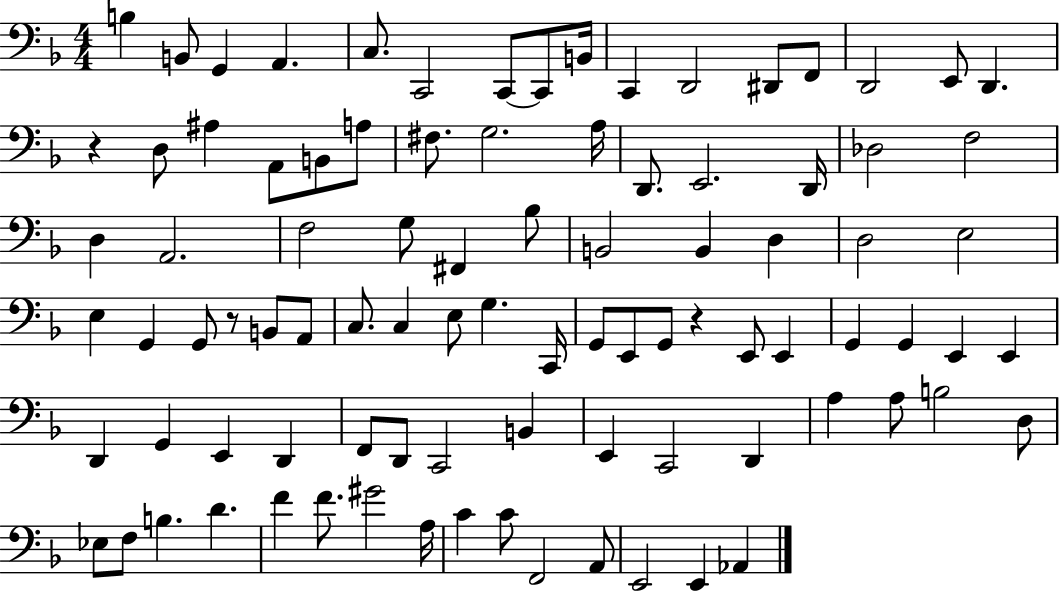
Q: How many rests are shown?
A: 3